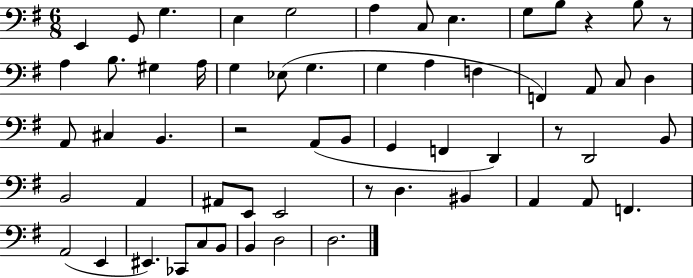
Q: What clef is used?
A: bass